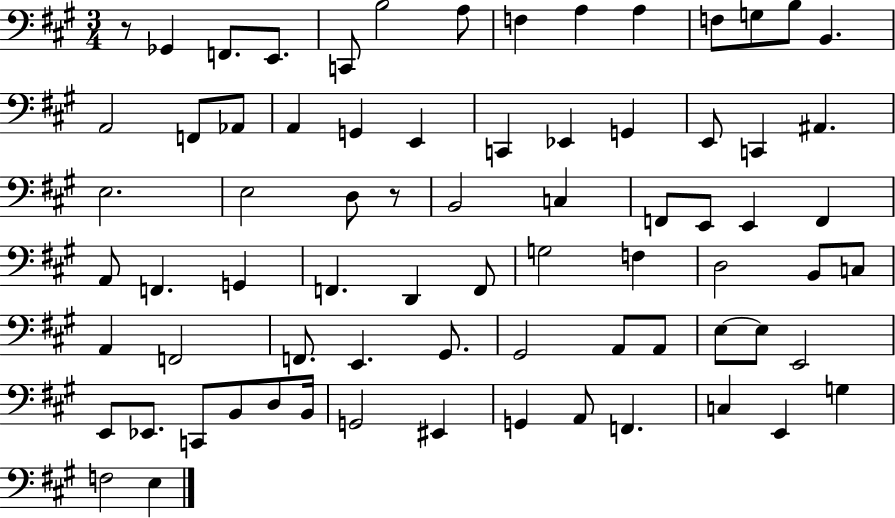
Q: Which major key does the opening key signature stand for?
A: A major